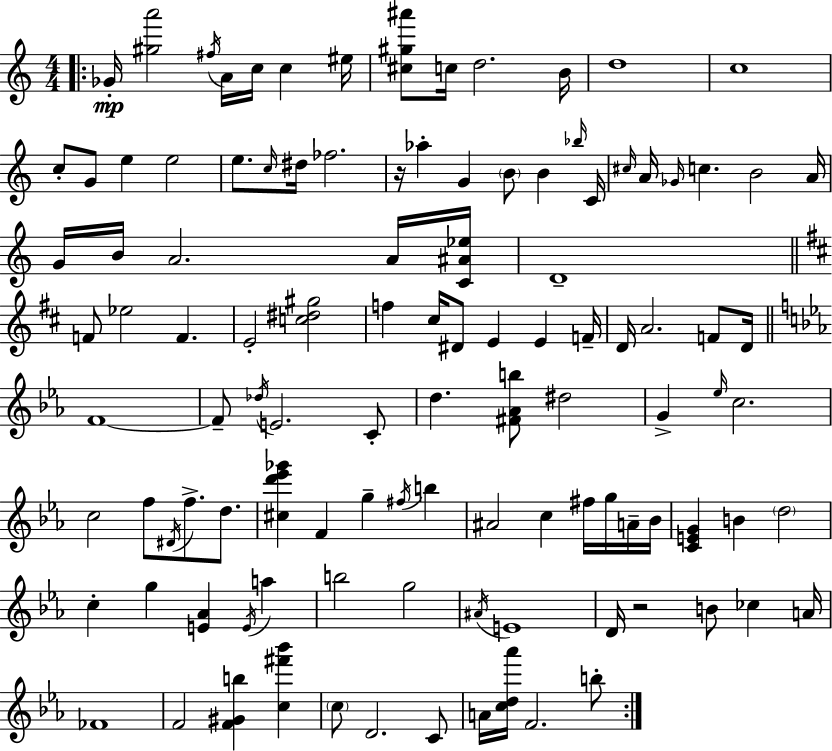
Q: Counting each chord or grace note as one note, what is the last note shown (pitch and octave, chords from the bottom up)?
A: B5